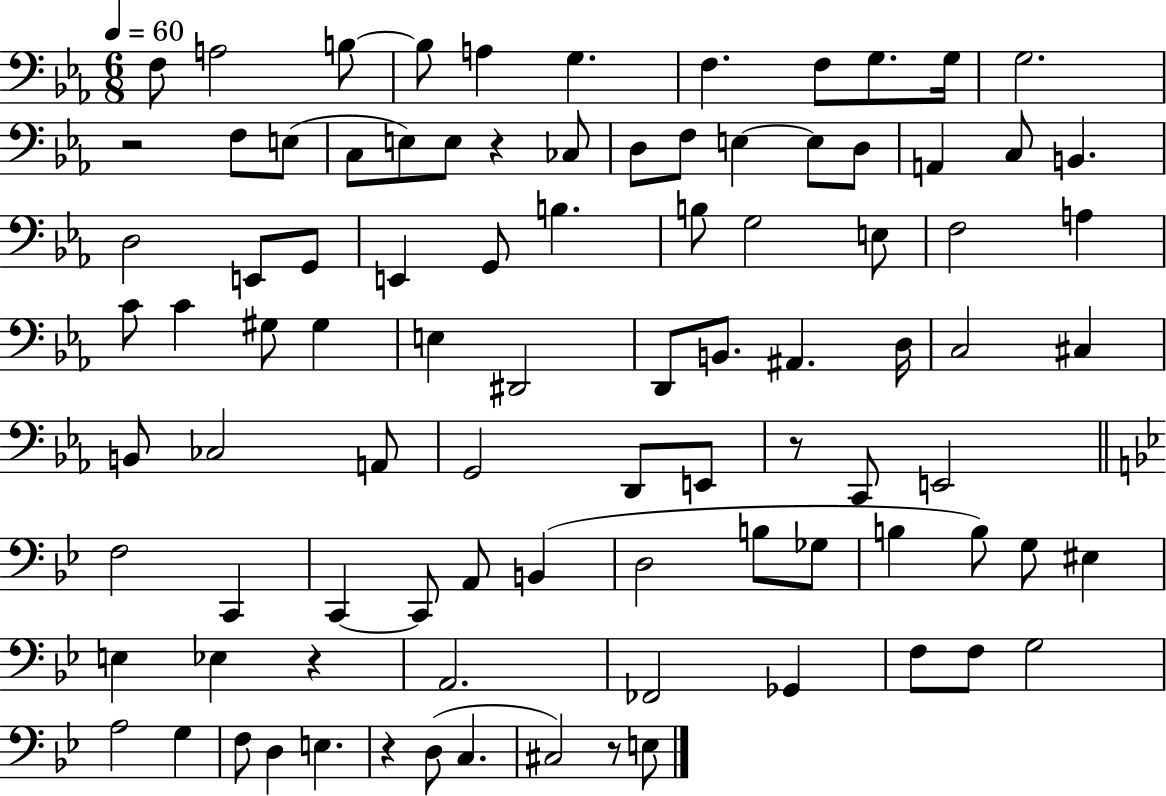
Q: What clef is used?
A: bass